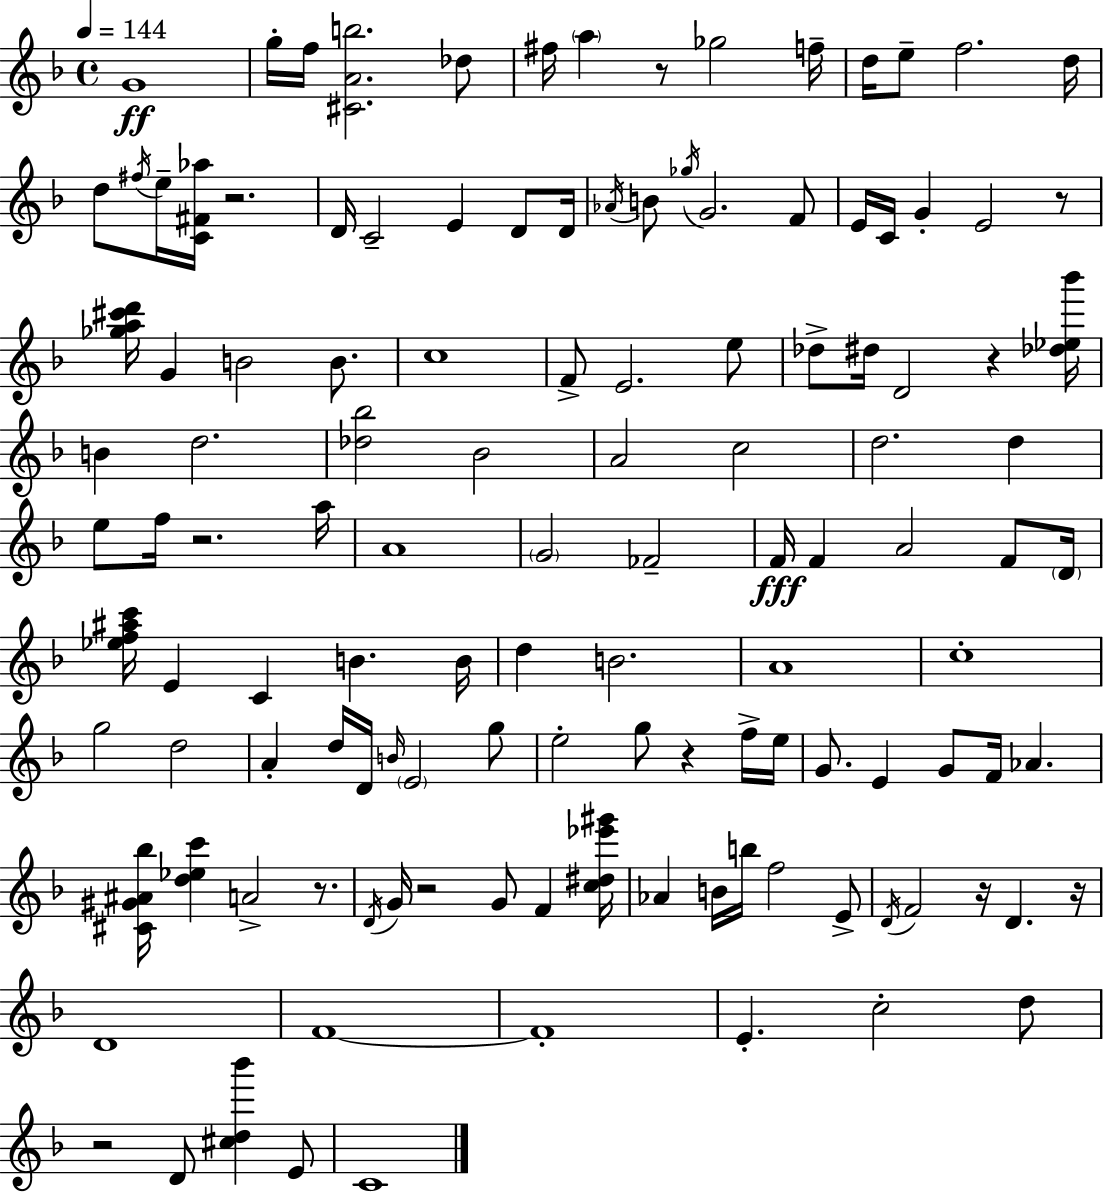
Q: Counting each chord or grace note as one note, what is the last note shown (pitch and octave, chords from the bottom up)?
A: C4